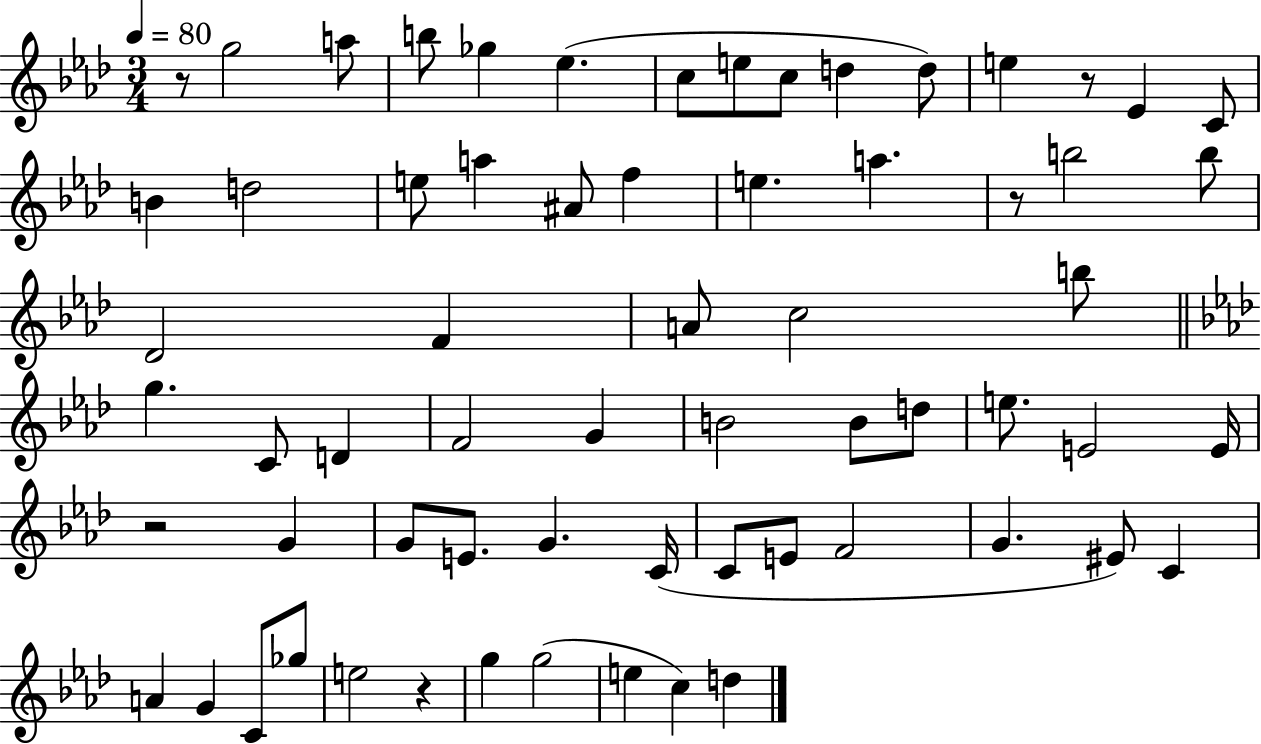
R/e G5/h A5/e B5/e Gb5/q Eb5/q. C5/e E5/e C5/e D5/q D5/e E5/q R/e Eb4/q C4/e B4/q D5/h E5/e A5/q A#4/e F5/q E5/q. A5/q. R/e B5/h B5/e Db4/h F4/q A4/e C5/h B5/e G5/q. C4/e D4/q F4/h G4/q B4/h B4/e D5/e E5/e. E4/h E4/s R/h G4/q G4/e E4/e. G4/q. C4/s C4/e E4/e F4/h G4/q. E#4/e C4/q A4/q G4/q C4/e Gb5/e E5/h R/q G5/q G5/h E5/q C5/q D5/q